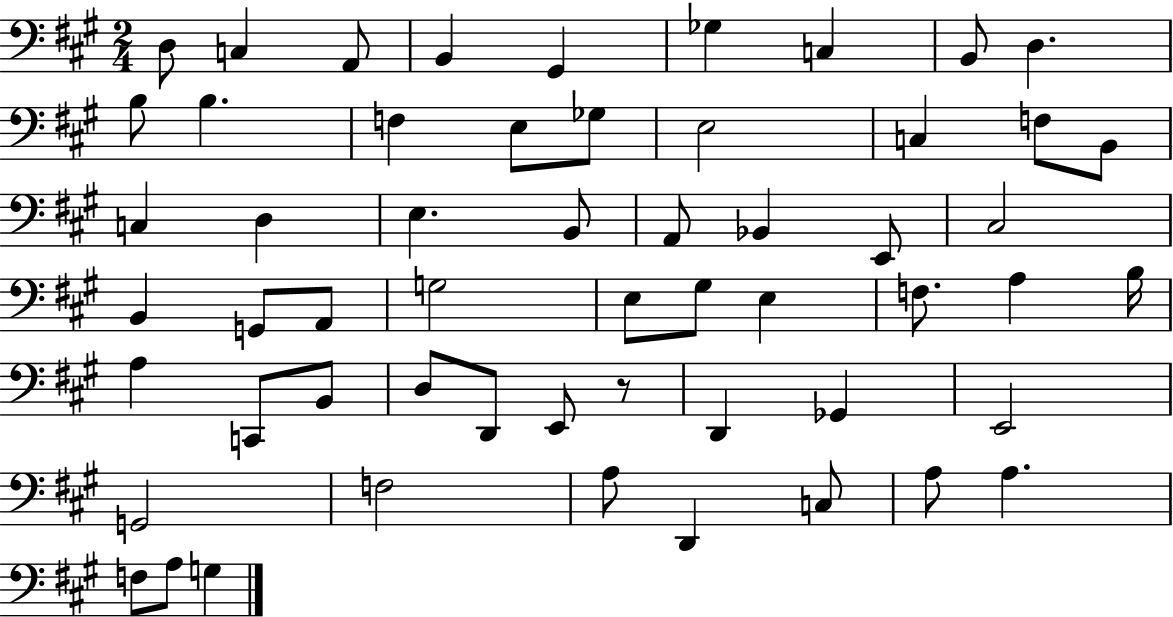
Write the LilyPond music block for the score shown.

{
  \clef bass
  \numericTimeSignature
  \time 2/4
  \key a \major
  d8 c4 a,8 | b,4 gis,4 | ges4 c4 | b,8 d4. | \break b8 b4. | f4 e8 ges8 | e2 | c4 f8 b,8 | \break c4 d4 | e4. b,8 | a,8 bes,4 e,8 | cis2 | \break b,4 g,8 a,8 | g2 | e8 gis8 e4 | f8. a4 b16 | \break a4 c,8 b,8 | d8 d,8 e,8 r8 | d,4 ges,4 | e,2 | \break g,2 | f2 | a8 d,4 c8 | a8 a4. | \break f8 a8 g4 | \bar "|."
}